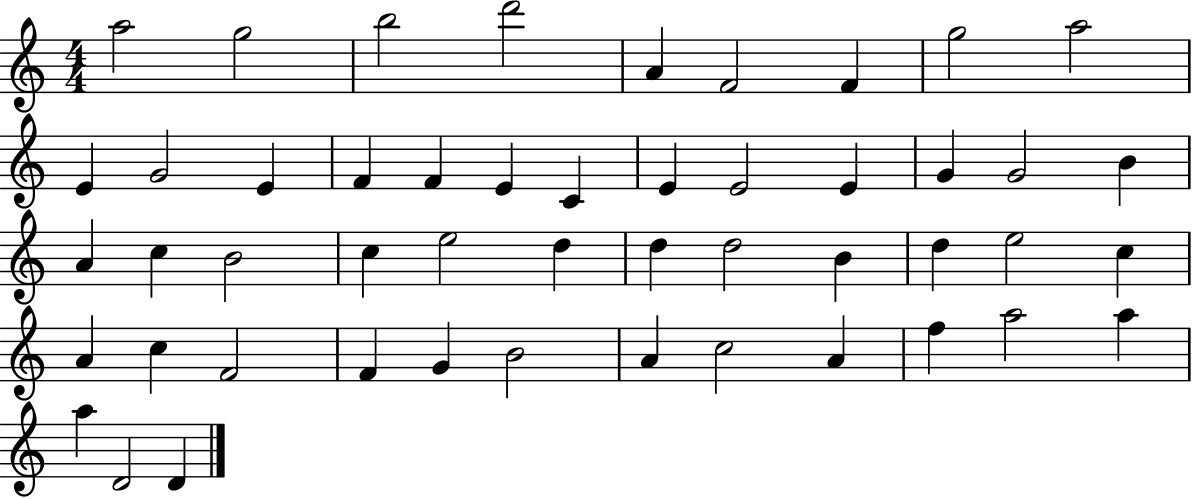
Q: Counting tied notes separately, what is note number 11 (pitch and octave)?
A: G4